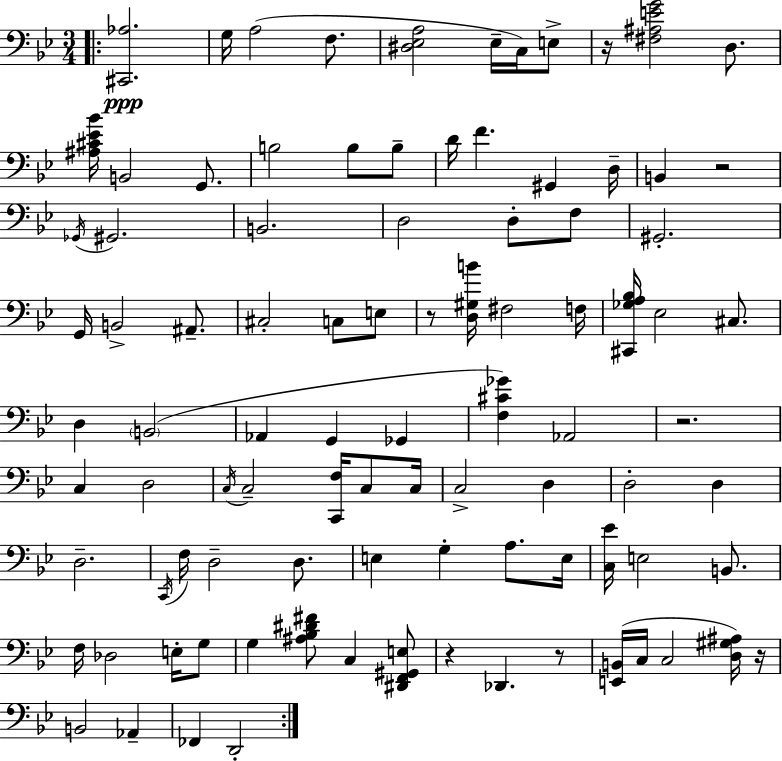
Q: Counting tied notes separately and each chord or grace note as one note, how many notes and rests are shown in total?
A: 94